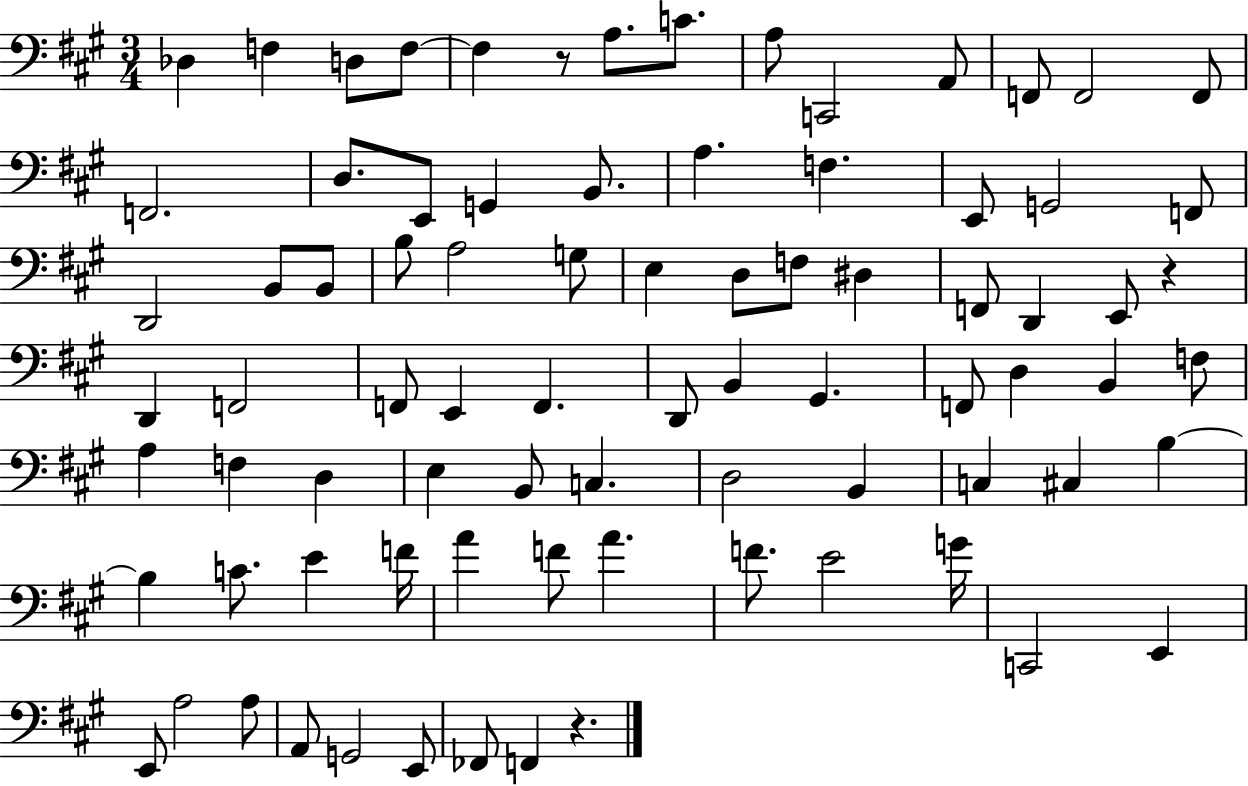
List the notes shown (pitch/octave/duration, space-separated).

Db3/q F3/q D3/e F3/e F3/q R/e A3/e. C4/e. A3/e C2/h A2/e F2/e F2/h F2/e F2/h. D3/e. E2/e G2/q B2/e. A3/q. F3/q. E2/e G2/h F2/e D2/h B2/e B2/e B3/e A3/h G3/e E3/q D3/e F3/e D#3/q F2/e D2/q E2/e R/q D2/q F2/h F2/e E2/q F2/q. D2/e B2/q G#2/q. F2/e D3/q B2/q F3/e A3/q F3/q D3/q E3/q B2/e C3/q. D3/h B2/q C3/q C#3/q B3/q B3/q C4/e. E4/q F4/s A4/q F4/e A4/q. F4/e. E4/h G4/s C2/h E2/q E2/e A3/h A3/e A2/e G2/h E2/e Fb2/e F2/q R/q.